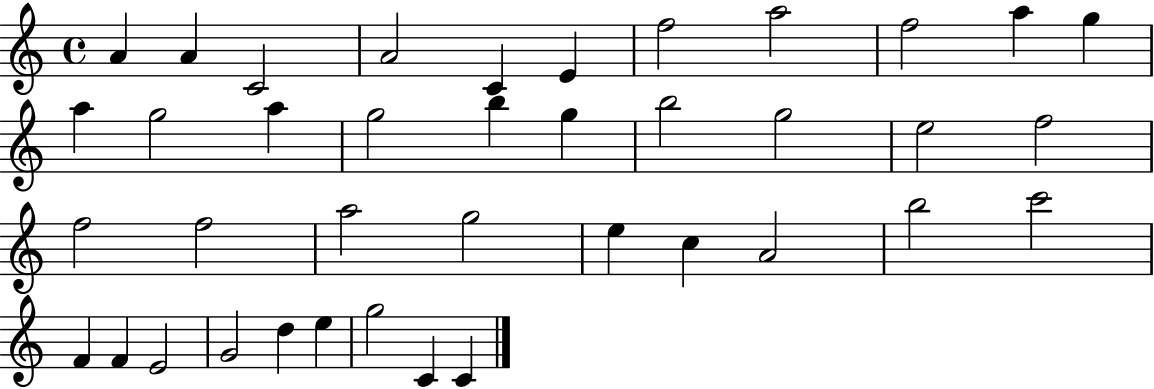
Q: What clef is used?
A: treble